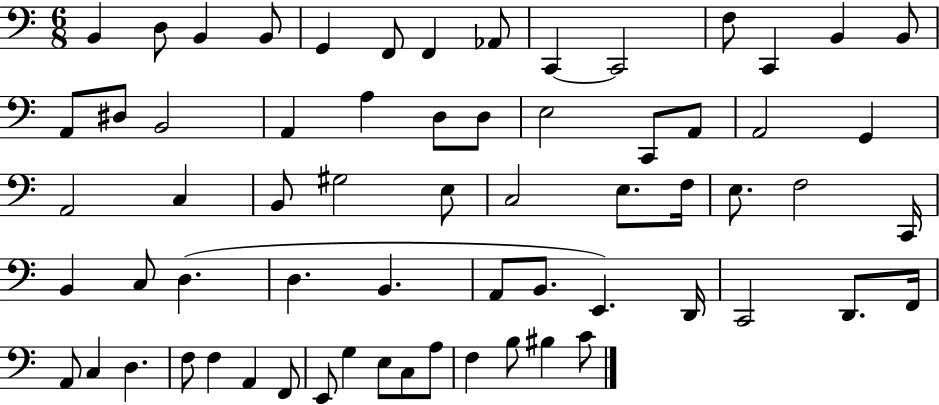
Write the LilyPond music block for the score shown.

{
  \clef bass
  \numericTimeSignature
  \time 6/8
  \key c \major
  b,4 d8 b,4 b,8 | g,4 f,8 f,4 aes,8 | c,4~ c,2 | f8 c,4 b,4 b,8 | \break a,8 dis8 b,2 | a,4 a4 d8 d8 | e2 c,8 a,8 | a,2 g,4 | \break a,2 c4 | b,8 gis2 e8 | c2 e8. f16 | e8. f2 c,16 | \break b,4 c8 d4.( | d4. b,4. | a,8 b,8. e,4.) d,16 | c,2 d,8. f,16 | \break a,8 c4 d4. | f8 f4 a,4 f,8 | e,8 g4 e8 c8 a8 | f4 b8 bis4 c'8 | \break \bar "|."
}